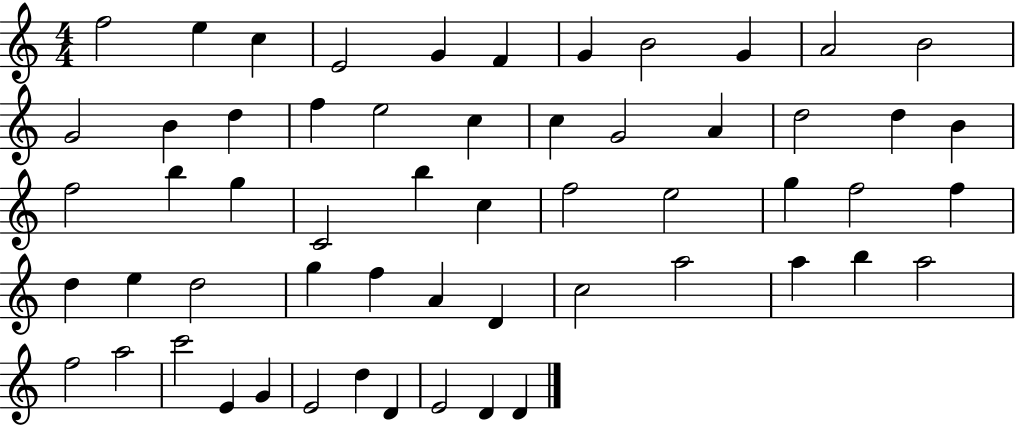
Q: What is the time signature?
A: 4/4